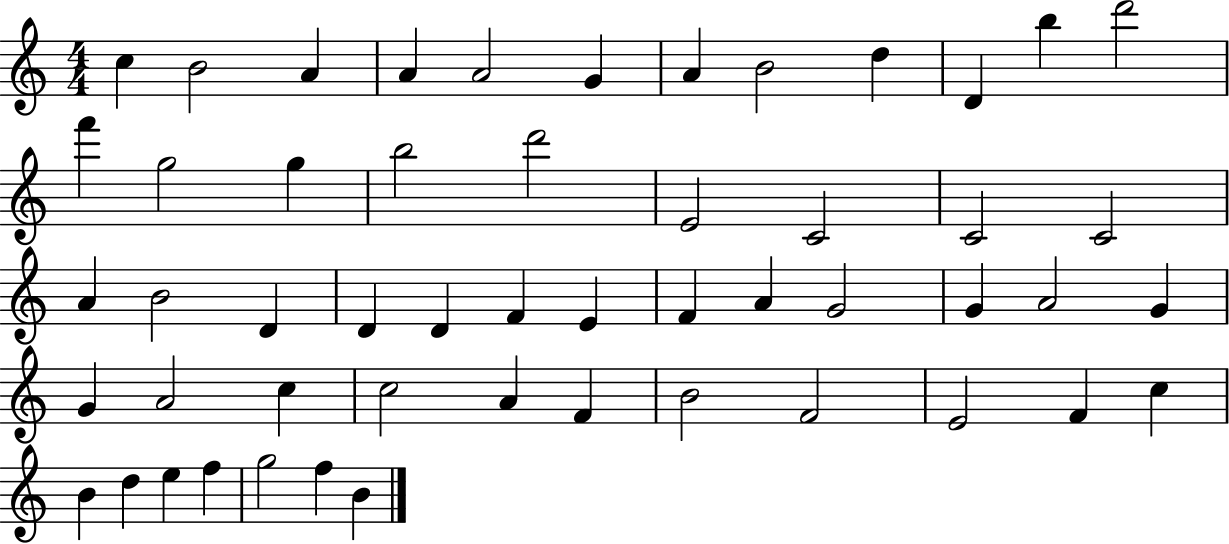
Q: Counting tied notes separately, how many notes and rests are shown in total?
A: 52